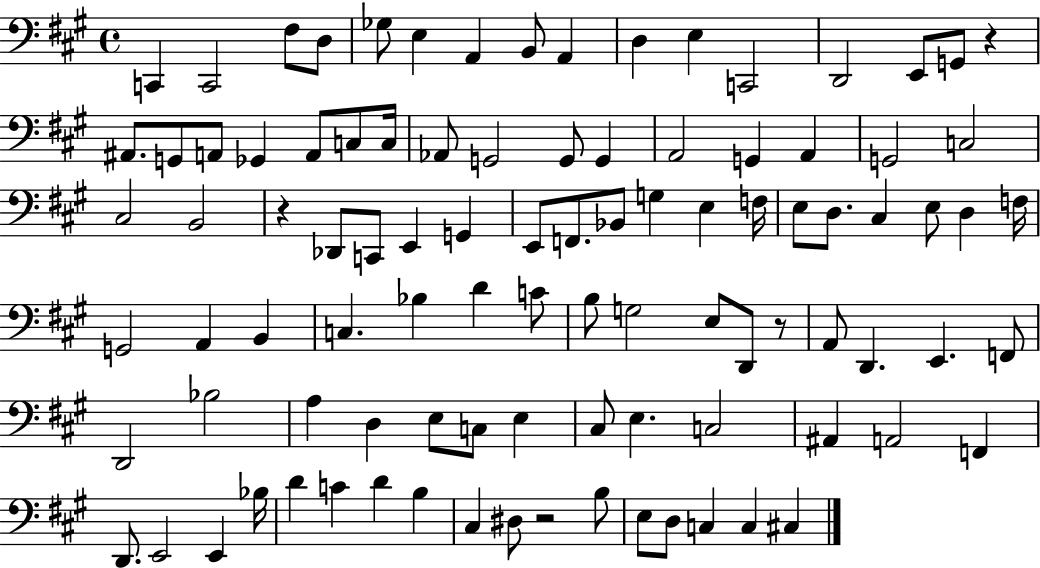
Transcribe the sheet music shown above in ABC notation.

X:1
T:
M:C
L:1/8
K:A clef=bass
=C,,2 =C,,4 F, D, | _G, E,2 A,,2 B,, A,,2 | D,2 E,2 =C,,4 | D,,4 E,, =G,, z2 |
^A,,3/2 =G,, =A,, _G,,2 =A,, =C, =C,/2 | _A,, =G,,4 =G,, =G,,2 | A,,4 =G,,2 A,,2 | =G,,4 =C,4 |
C,4 B,,4 | z2 _D,, =C,, E,,2 =G,,2 | E,, =F,,3/2 _B,, =G,2 E,2 =F,/2 | E, D,3/2 C,2 E, D,2 =F,/2 |
=G,,4 A,,2 B,,2 | =C,3 _B,2 D2 =C | B, =G,4 E, D,, z | A,, D,,3 E,,3 =F,, |
D,,4 _B,4 | A,2 D,2 E, =C, E,2 | C, E,3 =C,4 | ^A,,2 =A,,4 =F,,2 |
D,,3/2 E,,4 E,,2 _B,/2 | D2 =C2 D2 B,2 | C,2 ^D, z4 B, | E, D, =C,2 =C,2 ^C,2 |]